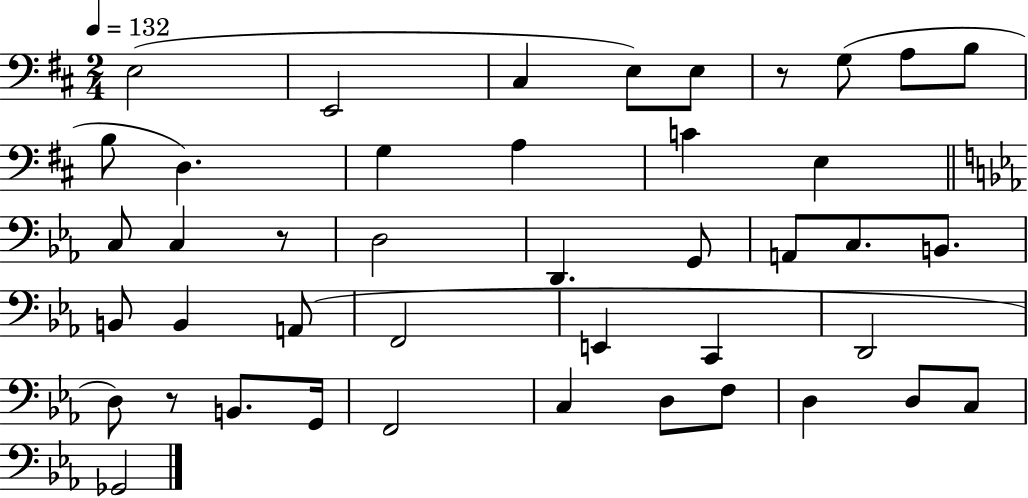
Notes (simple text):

E3/h E2/h C#3/q E3/e E3/e R/e G3/e A3/e B3/e B3/e D3/q. G3/q A3/q C4/q E3/q C3/e C3/q R/e D3/h D2/q. G2/e A2/e C3/e. B2/e. B2/e B2/q A2/e F2/h E2/q C2/q D2/h D3/e R/e B2/e. G2/s F2/h C3/q D3/e F3/e D3/q D3/e C3/e Gb2/h